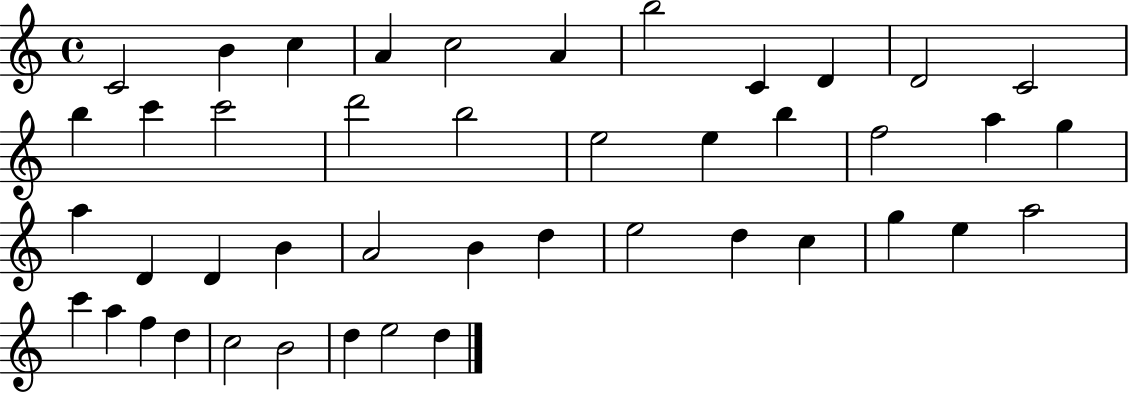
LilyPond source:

{
  \clef treble
  \time 4/4
  \defaultTimeSignature
  \key c \major
  c'2 b'4 c''4 | a'4 c''2 a'4 | b''2 c'4 d'4 | d'2 c'2 | \break b''4 c'''4 c'''2 | d'''2 b''2 | e''2 e''4 b''4 | f''2 a''4 g''4 | \break a''4 d'4 d'4 b'4 | a'2 b'4 d''4 | e''2 d''4 c''4 | g''4 e''4 a''2 | \break c'''4 a''4 f''4 d''4 | c''2 b'2 | d''4 e''2 d''4 | \bar "|."
}